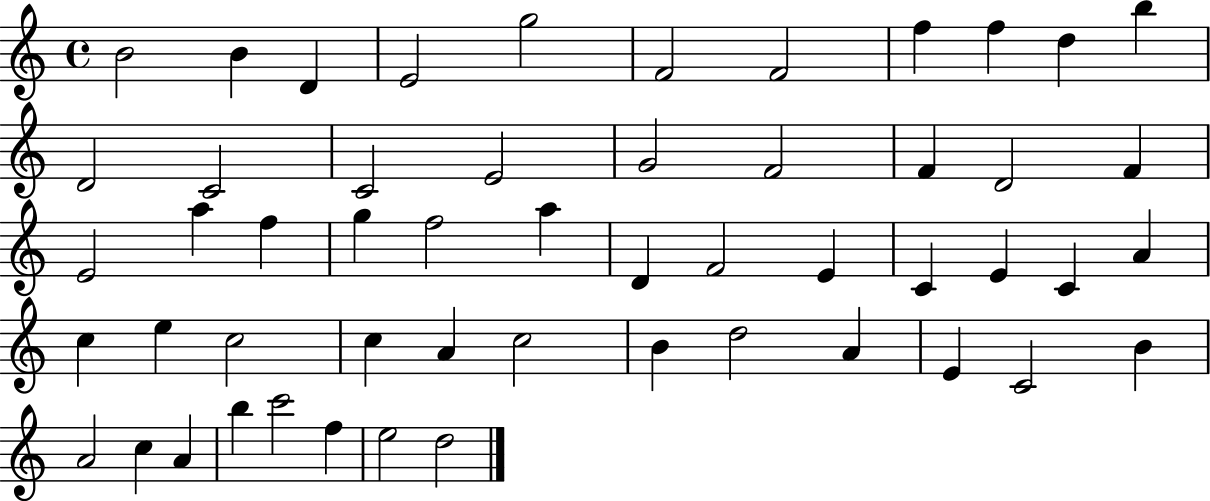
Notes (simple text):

B4/h B4/q D4/q E4/h G5/h F4/h F4/h F5/q F5/q D5/q B5/q D4/h C4/h C4/h E4/h G4/h F4/h F4/q D4/h F4/q E4/h A5/q F5/q G5/q F5/h A5/q D4/q F4/h E4/q C4/q E4/q C4/q A4/q C5/q E5/q C5/h C5/q A4/q C5/h B4/q D5/h A4/q E4/q C4/h B4/q A4/h C5/q A4/q B5/q C6/h F5/q E5/h D5/h